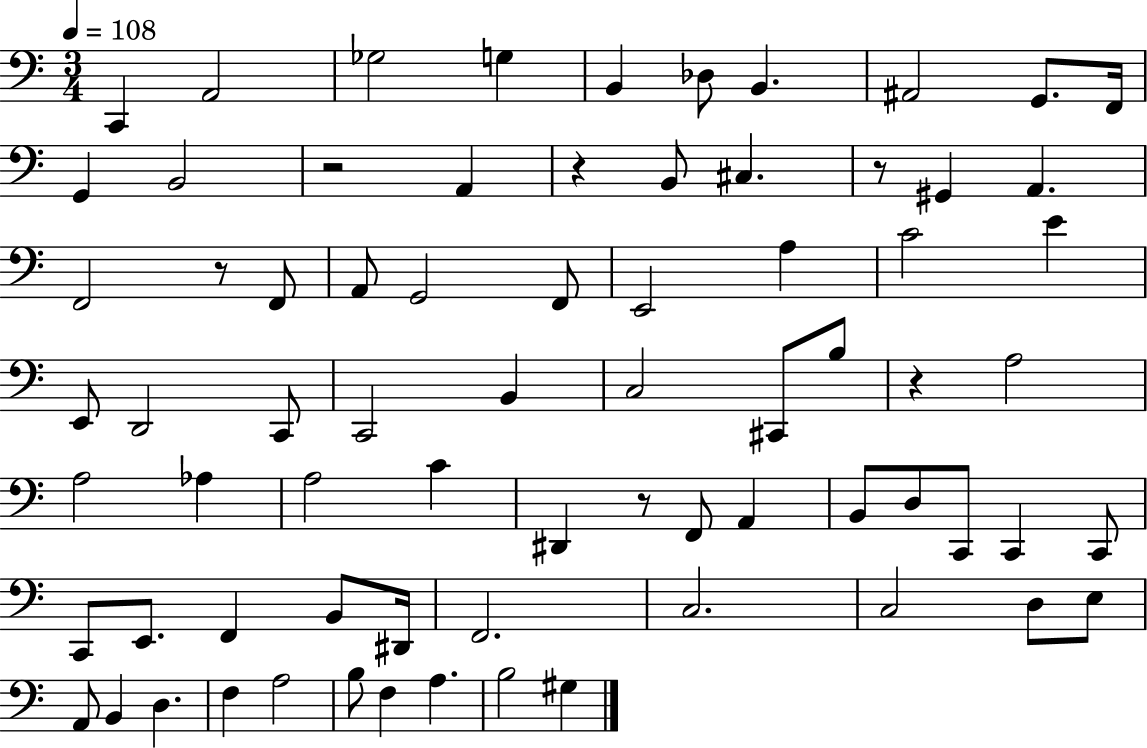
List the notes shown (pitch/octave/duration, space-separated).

C2/q A2/h Gb3/h G3/q B2/q Db3/e B2/q. A#2/h G2/e. F2/s G2/q B2/h R/h A2/q R/q B2/e C#3/q. R/e G#2/q A2/q. F2/h R/e F2/e A2/e G2/h F2/e E2/h A3/q C4/h E4/q E2/e D2/h C2/e C2/h B2/q C3/h C#2/e B3/e R/q A3/h A3/h Ab3/q A3/h C4/q D#2/q R/e F2/e A2/q B2/e D3/e C2/e C2/q C2/e C2/e E2/e. F2/q B2/e D#2/s F2/h. C3/h. C3/h D3/e E3/e A2/e B2/q D3/q. F3/q A3/h B3/e F3/q A3/q. B3/h G#3/q